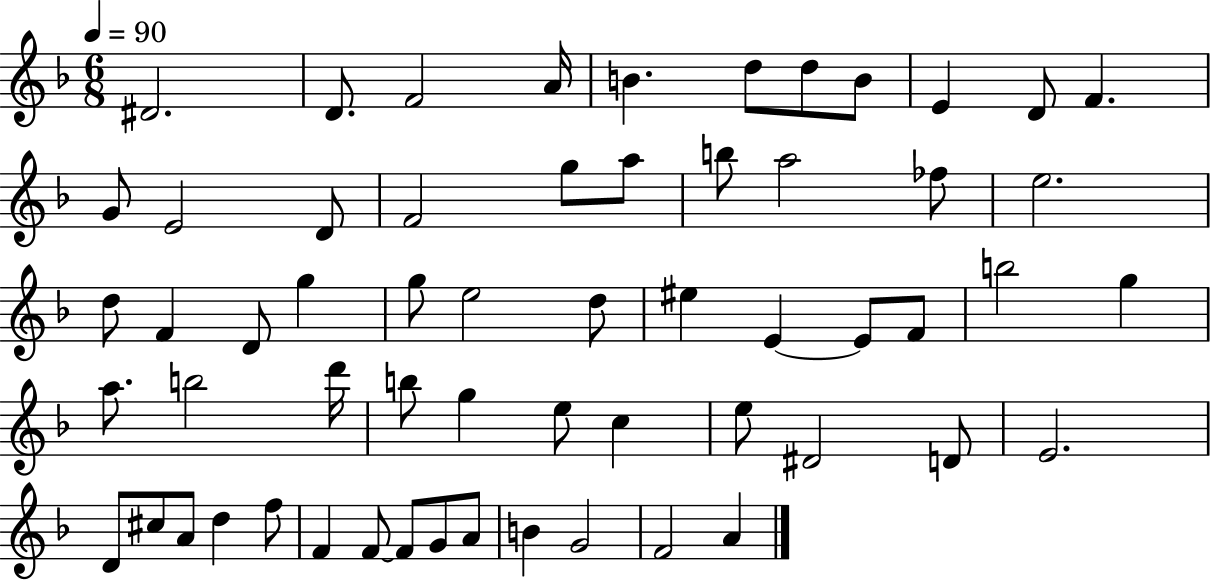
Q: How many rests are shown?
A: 0